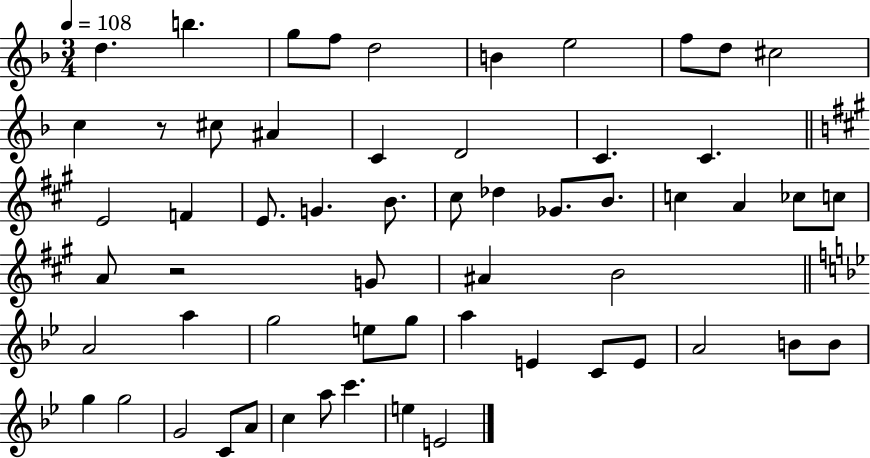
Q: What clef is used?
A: treble